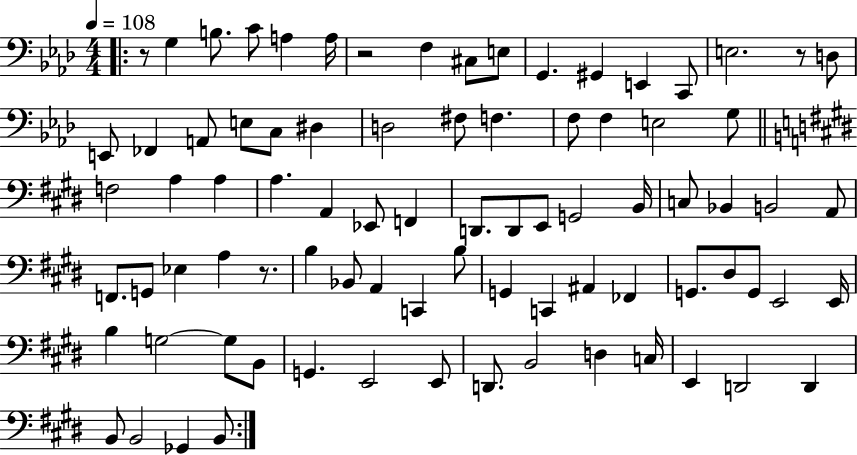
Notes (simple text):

R/e G3/q B3/e. C4/e A3/q A3/s R/h F3/q C#3/e E3/e G2/q. G#2/q E2/q C2/e E3/h. R/e D3/e E2/e Fb2/q A2/e E3/e C3/e D#3/q D3/h F#3/e F3/q. F3/e F3/q E3/h G3/e F3/h A3/q A3/q A3/q. A2/q Eb2/e F2/q D2/e. D2/e E2/e G2/h B2/s C3/e Bb2/q B2/h A2/e F2/e. G2/e Eb3/q A3/q R/e. B3/q Bb2/e A2/q C2/q B3/e G2/q C2/q A#2/q Fb2/q G2/e. D#3/e G2/e E2/h E2/s B3/q G3/h G3/e B2/e G2/q. E2/h E2/e D2/e. B2/h D3/q C3/s E2/q D2/h D2/q B2/e B2/h Gb2/q B2/e